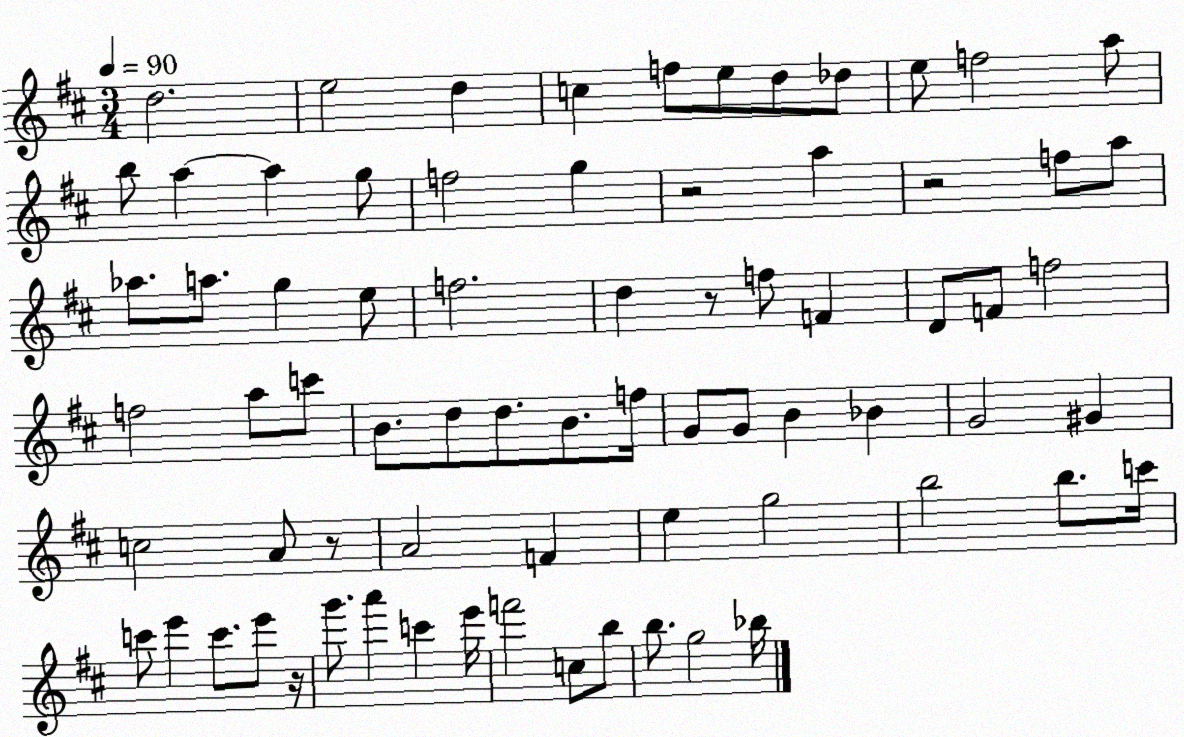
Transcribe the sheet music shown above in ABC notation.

X:1
T:
M:3/4
L:1/8
Q:1/4=90
K:D
d6 | e4 d2 | =c2 =f e d _d | e =f4 a |
b a2- a2 g | =f4 g2 | z4 a2 | z4 =f a |
_a3/2 =a3/2 g2 e | =f6 | d2 z =f =F2 | D =F =f4 |
=f4 a =c' | B3/2 d d3/2 B3/2 =f/2 | G G B2 _B2 | G4 ^G2 |
=c4 A z | A4 =F2 | e2 g4 | b4 b3/2 =c'/2 |
=c' e'2 =c'3/2 e' z/2 | g'3/2 a'2 =c'2 e'/2 | =f'4 =c b | b3/2 g4 _b/2 |]